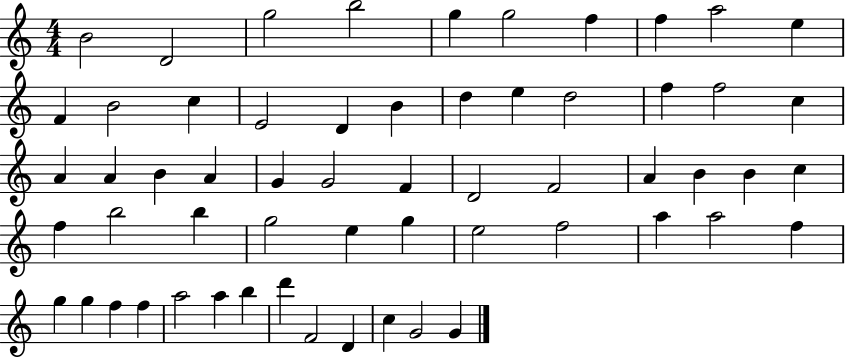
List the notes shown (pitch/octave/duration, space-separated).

B4/h D4/h G5/h B5/h G5/q G5/h F5/q F5/q A5/h E5/q F4/q B4/h C5/q E4/h D4/q B4/q D5/q E5/q D5/h F5/q F5/h C5/q A4/q A4/q B4/q A4/q G4/q G4/h F4/q D4/h F4/h A4/q B4/q B4/q C5/q F5/q B5/h B5/q G5/h E5/q G5/q E5/h F5/h A5/q A5/h F5/q G5/q G5/q F5/q F5/q A5/h A5/q B5/q D6/q F4/h D4/q C5/q G4/h G4/q